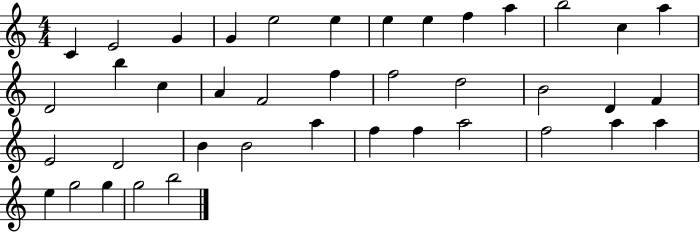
{
  \clef treble
  \numericTimeSignature
  \time 4/4
  \key c \major
  c'4 e'2 g'4 | g'4 e''2 e''4 | e''4 e''4 f''4 a''4 | b''2 c''4 a''4 | \break d'2 b''4 c''4 | a'4 f'2 f''4 | f''2 d''2 | b'2 d'4 f'4 | \break e'2 d'2 | b'4 b'2 a''4 | f''4 f''4 a''2 | f''2 a''4 a''4 | \break e''4 g''2 g''4 | g''2 b''2 | \bar "|."
}